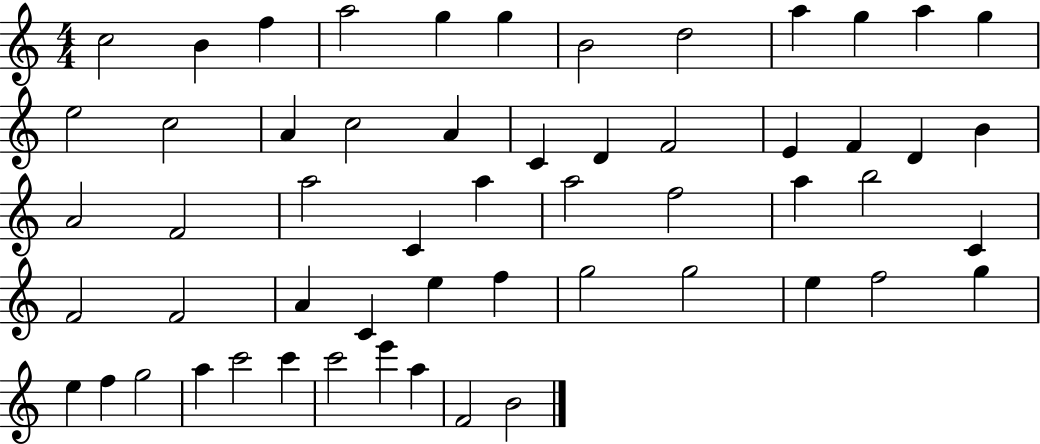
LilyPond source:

{
  \clef treble
  \numericTimeSignature
  \time 4/4
  \key c \major
  c''2 b'4 f''4 | a''2 g''4 g''4 | b'2 d''2 | a''4 g''4 a''4 g''4 | \break e''2 c''2 | a'4 c''2 a'4 | c'4 d'4 f'2 | e'4 f'4 d'4 b'4 | \break a'2 f'2 | a''2 c'4 a''4 | a''2 f''2 | a''4 b''2 c'4 | \break f'2 f'2 | a'4 c'4 e''4 f''4 | g''2 g''2 | e''4 f''2 g''4 | \break e''4 f''4 g''2 | a''4 c'''2 c'''4 | c'''2 e'''4 a''4 | f'2 b'2 | \break \bar "|."
}